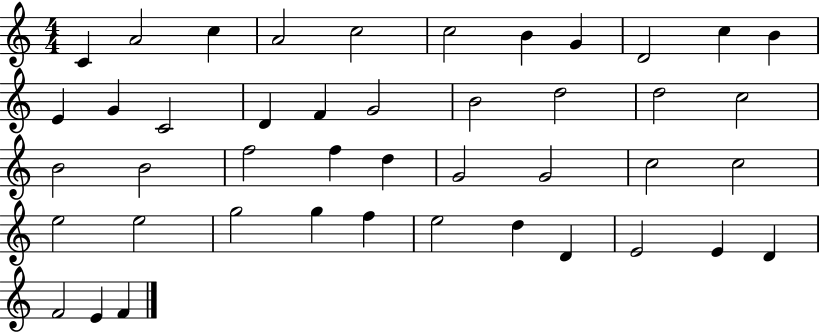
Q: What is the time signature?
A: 4/4